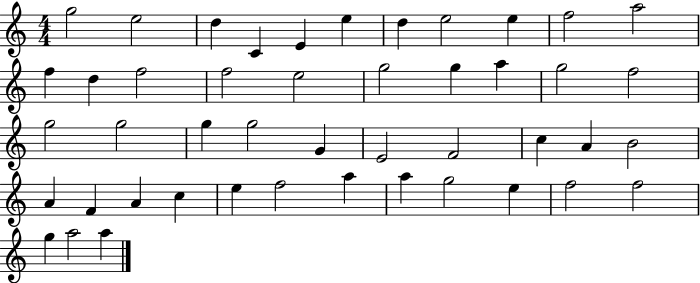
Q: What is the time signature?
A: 4/4